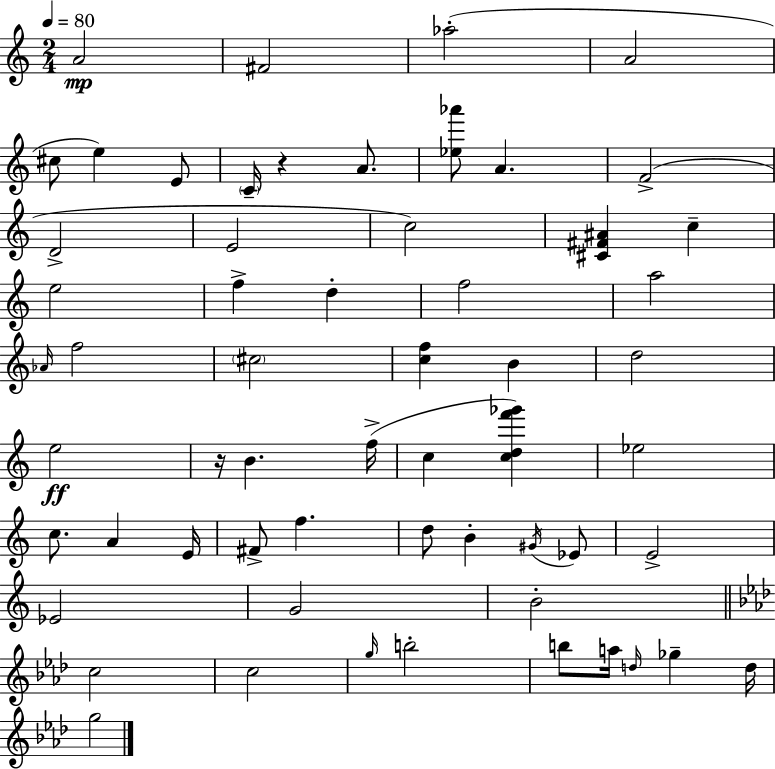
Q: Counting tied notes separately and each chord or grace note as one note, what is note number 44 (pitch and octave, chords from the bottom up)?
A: E4